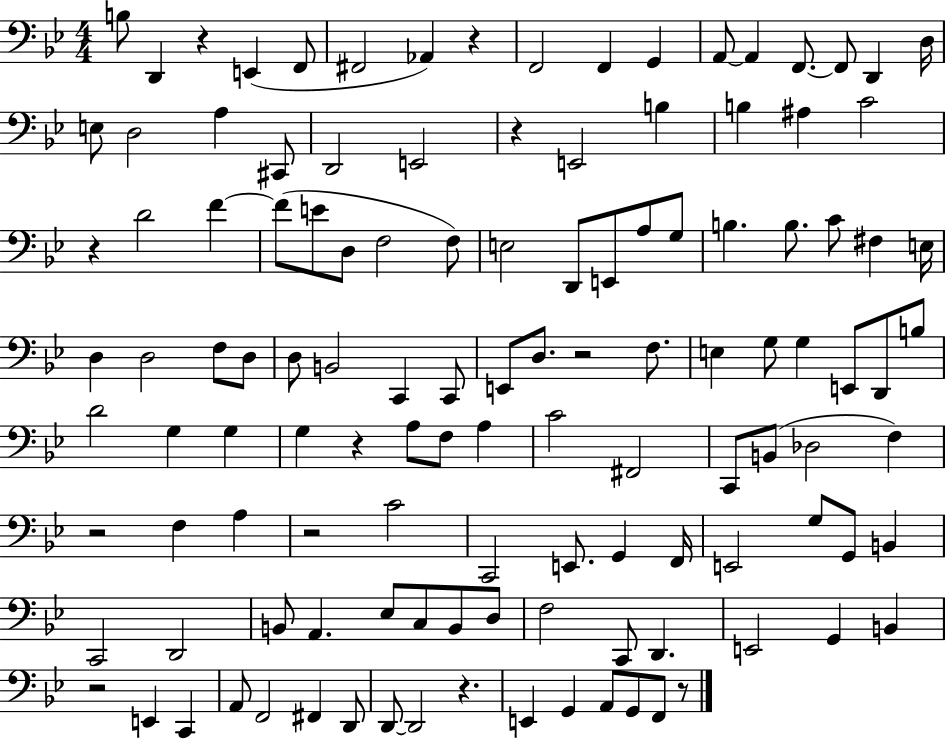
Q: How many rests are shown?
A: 11